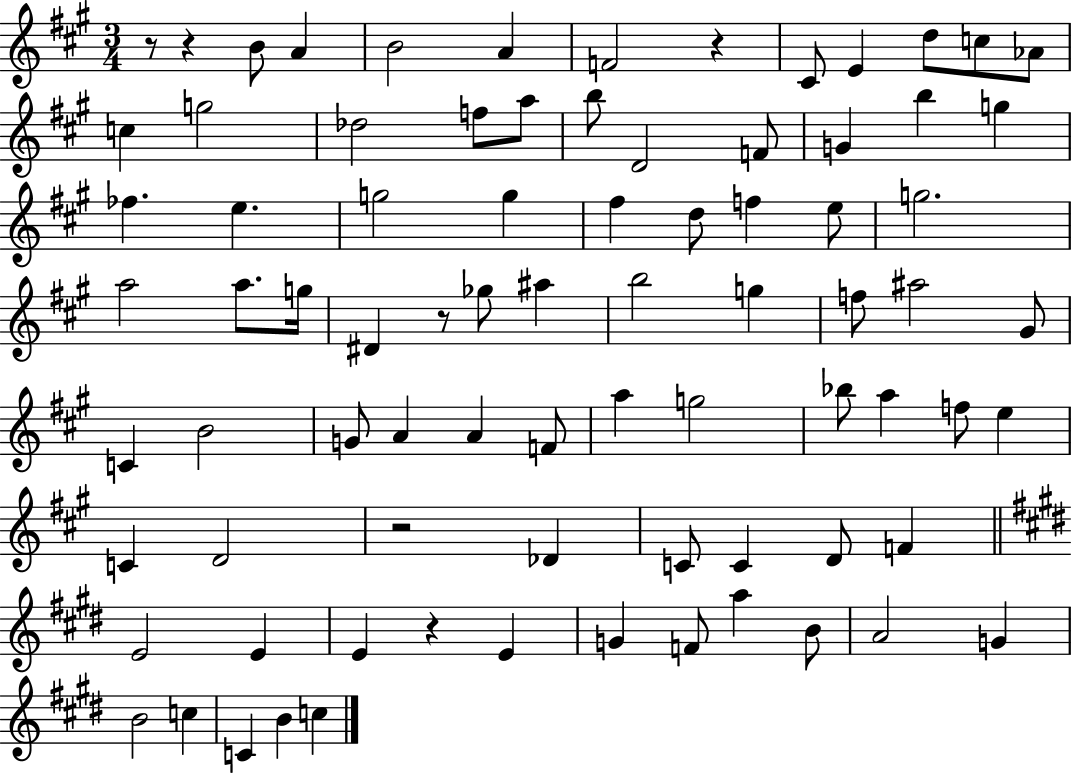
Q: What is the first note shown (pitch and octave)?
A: B4